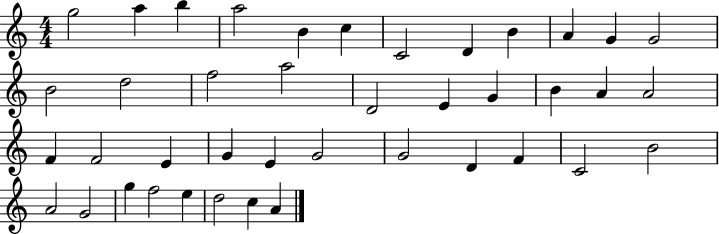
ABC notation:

X:1
T:
M:4/4
L:1/8
K:C
g4 a2 b2 | a4 B2 c2 | C4 D2 B2 | A2 G2 G4 |
B4 d4 | f4 a4 | D4 E2 G2 | B2 A2 A4 |
F2 F4 E2 | G2 E2 G4 | G4 D2 F2 | C4 B4 |
A4 G4 | g2 f4 e2 | d4 c2 A2 |]